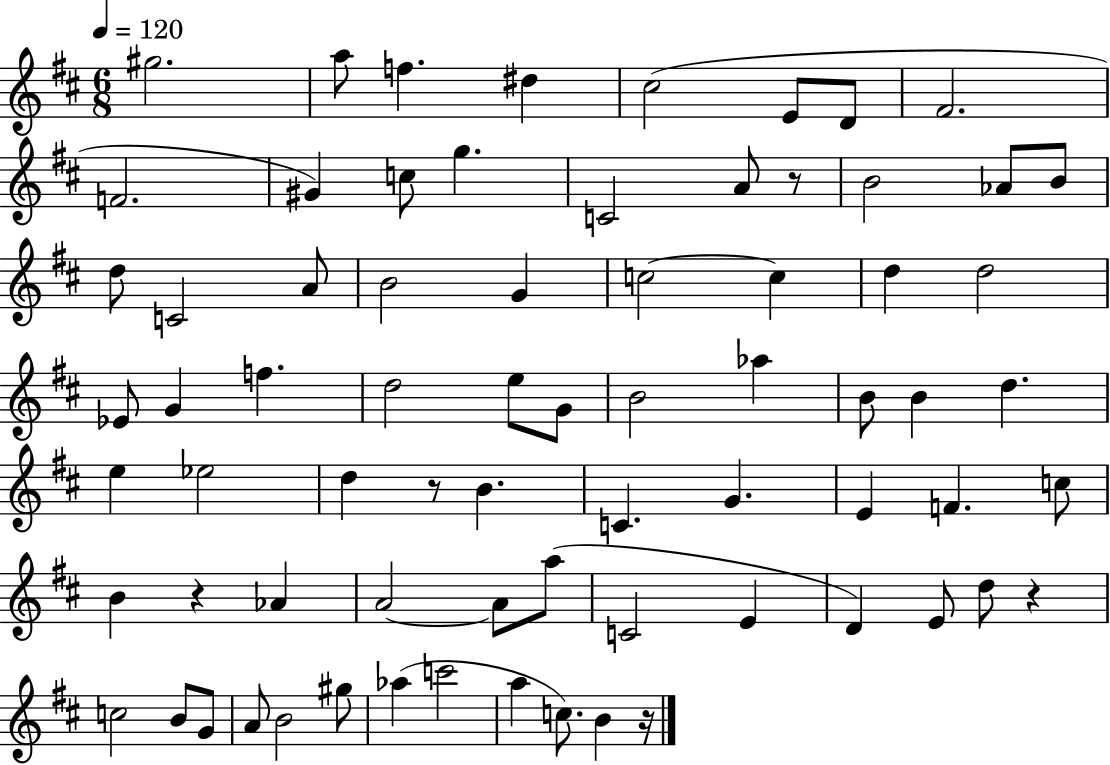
G#5/h. A5/e F5/q. D#5/q C#5/h E4/e D4/e F#4/h. F4/h. G#4/q C5/e G5/q. C4/h A4/e R/e B4/h Ab4/e B4/e D5/e C4/h A4/e B4/h G4/q C5/h C5/q D5/q D5/h Eb4/e G4/q F5/q. D5/h E5/e G4/e B4/h Ab5/q B4/e B4/q D5/q. E5/q Eb5/h D5/q R/e B4/q. C4/q. G4/q. E4/q F4/q. C5/e B4/q R/q Ab4/q A4/h A4/e A5/e C4/h E4/q D4/q E4/e D5/e R/q C5/h B4/e G4/e A4/e B4/h G#5/e Ab5/q C6/h A5/q C5/e. B4/q R/s